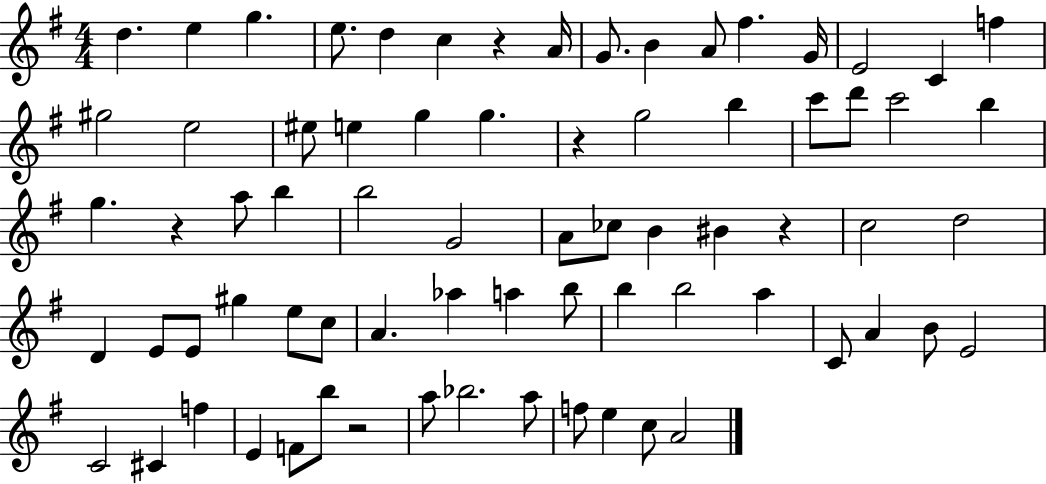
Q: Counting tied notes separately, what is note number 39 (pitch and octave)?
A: D4